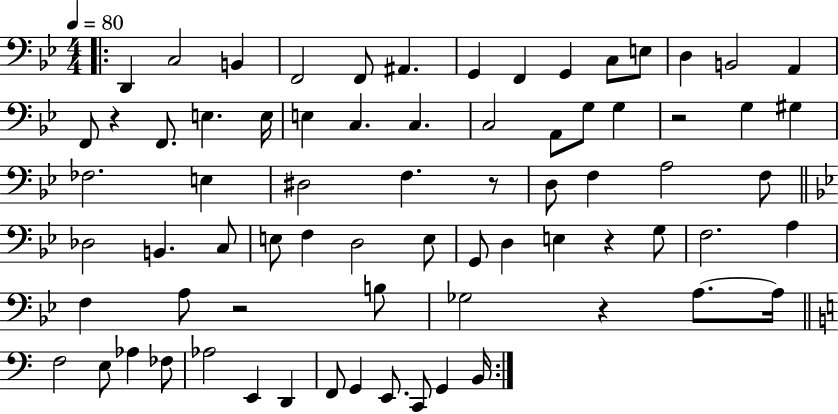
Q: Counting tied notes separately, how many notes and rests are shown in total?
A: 73